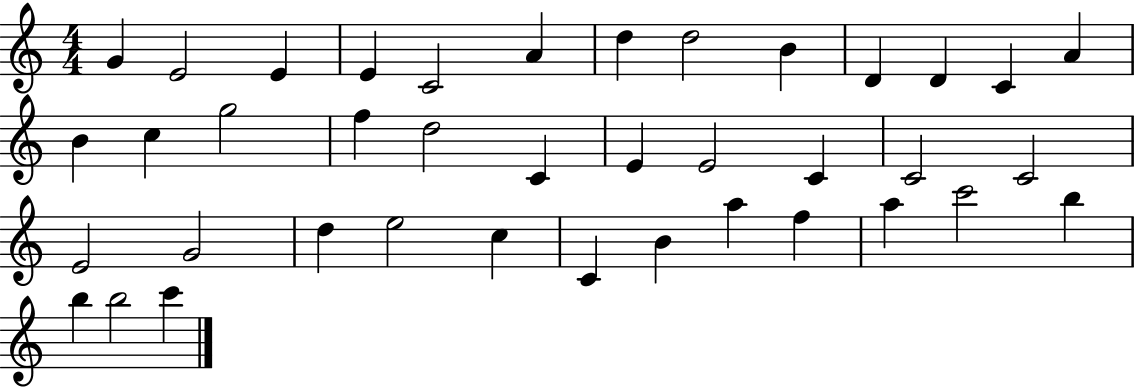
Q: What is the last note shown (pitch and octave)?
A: C6